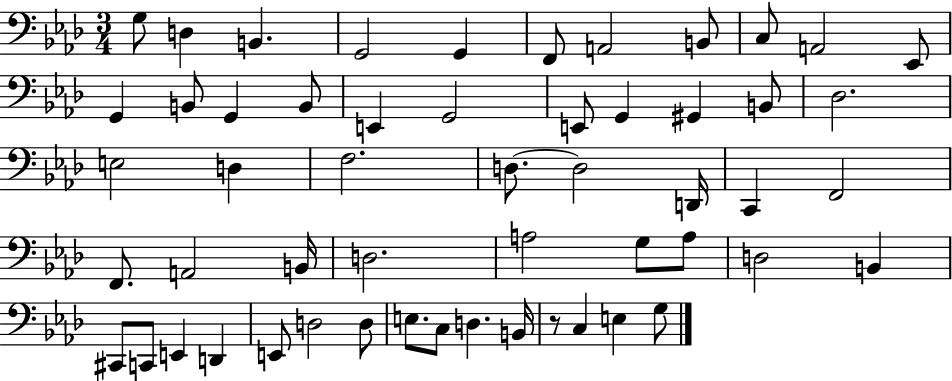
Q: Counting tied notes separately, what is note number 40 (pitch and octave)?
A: C#2